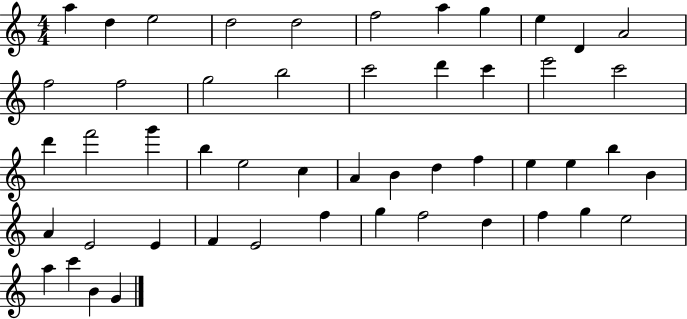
{
  \clef treble
  \numericTimeSignature
  \time 4/4
  \key c \major
  a''4 d''4 e''2 | d''2 d''2 | f''2 a''4 g''4 | e''4 d'4 a'2 | \break f''2 f''2 | g''2 b''2 | c'''2 d'''4 c'''4 | e'''2 c'''2 | \break d'''4 f'''2 g'''4 | b''4 e''2 c''4 | a'4 b'4 d''4 f''4 | e''4 e''4 b''4 b'4 | \break a'4 e'2 e'4 | f'4 e'2 f''4 | g''4 f''2 d''4 | f''4 g''4 e''2 | \break a''4 c'''4 b'4 g'4 | \bar "|."
}